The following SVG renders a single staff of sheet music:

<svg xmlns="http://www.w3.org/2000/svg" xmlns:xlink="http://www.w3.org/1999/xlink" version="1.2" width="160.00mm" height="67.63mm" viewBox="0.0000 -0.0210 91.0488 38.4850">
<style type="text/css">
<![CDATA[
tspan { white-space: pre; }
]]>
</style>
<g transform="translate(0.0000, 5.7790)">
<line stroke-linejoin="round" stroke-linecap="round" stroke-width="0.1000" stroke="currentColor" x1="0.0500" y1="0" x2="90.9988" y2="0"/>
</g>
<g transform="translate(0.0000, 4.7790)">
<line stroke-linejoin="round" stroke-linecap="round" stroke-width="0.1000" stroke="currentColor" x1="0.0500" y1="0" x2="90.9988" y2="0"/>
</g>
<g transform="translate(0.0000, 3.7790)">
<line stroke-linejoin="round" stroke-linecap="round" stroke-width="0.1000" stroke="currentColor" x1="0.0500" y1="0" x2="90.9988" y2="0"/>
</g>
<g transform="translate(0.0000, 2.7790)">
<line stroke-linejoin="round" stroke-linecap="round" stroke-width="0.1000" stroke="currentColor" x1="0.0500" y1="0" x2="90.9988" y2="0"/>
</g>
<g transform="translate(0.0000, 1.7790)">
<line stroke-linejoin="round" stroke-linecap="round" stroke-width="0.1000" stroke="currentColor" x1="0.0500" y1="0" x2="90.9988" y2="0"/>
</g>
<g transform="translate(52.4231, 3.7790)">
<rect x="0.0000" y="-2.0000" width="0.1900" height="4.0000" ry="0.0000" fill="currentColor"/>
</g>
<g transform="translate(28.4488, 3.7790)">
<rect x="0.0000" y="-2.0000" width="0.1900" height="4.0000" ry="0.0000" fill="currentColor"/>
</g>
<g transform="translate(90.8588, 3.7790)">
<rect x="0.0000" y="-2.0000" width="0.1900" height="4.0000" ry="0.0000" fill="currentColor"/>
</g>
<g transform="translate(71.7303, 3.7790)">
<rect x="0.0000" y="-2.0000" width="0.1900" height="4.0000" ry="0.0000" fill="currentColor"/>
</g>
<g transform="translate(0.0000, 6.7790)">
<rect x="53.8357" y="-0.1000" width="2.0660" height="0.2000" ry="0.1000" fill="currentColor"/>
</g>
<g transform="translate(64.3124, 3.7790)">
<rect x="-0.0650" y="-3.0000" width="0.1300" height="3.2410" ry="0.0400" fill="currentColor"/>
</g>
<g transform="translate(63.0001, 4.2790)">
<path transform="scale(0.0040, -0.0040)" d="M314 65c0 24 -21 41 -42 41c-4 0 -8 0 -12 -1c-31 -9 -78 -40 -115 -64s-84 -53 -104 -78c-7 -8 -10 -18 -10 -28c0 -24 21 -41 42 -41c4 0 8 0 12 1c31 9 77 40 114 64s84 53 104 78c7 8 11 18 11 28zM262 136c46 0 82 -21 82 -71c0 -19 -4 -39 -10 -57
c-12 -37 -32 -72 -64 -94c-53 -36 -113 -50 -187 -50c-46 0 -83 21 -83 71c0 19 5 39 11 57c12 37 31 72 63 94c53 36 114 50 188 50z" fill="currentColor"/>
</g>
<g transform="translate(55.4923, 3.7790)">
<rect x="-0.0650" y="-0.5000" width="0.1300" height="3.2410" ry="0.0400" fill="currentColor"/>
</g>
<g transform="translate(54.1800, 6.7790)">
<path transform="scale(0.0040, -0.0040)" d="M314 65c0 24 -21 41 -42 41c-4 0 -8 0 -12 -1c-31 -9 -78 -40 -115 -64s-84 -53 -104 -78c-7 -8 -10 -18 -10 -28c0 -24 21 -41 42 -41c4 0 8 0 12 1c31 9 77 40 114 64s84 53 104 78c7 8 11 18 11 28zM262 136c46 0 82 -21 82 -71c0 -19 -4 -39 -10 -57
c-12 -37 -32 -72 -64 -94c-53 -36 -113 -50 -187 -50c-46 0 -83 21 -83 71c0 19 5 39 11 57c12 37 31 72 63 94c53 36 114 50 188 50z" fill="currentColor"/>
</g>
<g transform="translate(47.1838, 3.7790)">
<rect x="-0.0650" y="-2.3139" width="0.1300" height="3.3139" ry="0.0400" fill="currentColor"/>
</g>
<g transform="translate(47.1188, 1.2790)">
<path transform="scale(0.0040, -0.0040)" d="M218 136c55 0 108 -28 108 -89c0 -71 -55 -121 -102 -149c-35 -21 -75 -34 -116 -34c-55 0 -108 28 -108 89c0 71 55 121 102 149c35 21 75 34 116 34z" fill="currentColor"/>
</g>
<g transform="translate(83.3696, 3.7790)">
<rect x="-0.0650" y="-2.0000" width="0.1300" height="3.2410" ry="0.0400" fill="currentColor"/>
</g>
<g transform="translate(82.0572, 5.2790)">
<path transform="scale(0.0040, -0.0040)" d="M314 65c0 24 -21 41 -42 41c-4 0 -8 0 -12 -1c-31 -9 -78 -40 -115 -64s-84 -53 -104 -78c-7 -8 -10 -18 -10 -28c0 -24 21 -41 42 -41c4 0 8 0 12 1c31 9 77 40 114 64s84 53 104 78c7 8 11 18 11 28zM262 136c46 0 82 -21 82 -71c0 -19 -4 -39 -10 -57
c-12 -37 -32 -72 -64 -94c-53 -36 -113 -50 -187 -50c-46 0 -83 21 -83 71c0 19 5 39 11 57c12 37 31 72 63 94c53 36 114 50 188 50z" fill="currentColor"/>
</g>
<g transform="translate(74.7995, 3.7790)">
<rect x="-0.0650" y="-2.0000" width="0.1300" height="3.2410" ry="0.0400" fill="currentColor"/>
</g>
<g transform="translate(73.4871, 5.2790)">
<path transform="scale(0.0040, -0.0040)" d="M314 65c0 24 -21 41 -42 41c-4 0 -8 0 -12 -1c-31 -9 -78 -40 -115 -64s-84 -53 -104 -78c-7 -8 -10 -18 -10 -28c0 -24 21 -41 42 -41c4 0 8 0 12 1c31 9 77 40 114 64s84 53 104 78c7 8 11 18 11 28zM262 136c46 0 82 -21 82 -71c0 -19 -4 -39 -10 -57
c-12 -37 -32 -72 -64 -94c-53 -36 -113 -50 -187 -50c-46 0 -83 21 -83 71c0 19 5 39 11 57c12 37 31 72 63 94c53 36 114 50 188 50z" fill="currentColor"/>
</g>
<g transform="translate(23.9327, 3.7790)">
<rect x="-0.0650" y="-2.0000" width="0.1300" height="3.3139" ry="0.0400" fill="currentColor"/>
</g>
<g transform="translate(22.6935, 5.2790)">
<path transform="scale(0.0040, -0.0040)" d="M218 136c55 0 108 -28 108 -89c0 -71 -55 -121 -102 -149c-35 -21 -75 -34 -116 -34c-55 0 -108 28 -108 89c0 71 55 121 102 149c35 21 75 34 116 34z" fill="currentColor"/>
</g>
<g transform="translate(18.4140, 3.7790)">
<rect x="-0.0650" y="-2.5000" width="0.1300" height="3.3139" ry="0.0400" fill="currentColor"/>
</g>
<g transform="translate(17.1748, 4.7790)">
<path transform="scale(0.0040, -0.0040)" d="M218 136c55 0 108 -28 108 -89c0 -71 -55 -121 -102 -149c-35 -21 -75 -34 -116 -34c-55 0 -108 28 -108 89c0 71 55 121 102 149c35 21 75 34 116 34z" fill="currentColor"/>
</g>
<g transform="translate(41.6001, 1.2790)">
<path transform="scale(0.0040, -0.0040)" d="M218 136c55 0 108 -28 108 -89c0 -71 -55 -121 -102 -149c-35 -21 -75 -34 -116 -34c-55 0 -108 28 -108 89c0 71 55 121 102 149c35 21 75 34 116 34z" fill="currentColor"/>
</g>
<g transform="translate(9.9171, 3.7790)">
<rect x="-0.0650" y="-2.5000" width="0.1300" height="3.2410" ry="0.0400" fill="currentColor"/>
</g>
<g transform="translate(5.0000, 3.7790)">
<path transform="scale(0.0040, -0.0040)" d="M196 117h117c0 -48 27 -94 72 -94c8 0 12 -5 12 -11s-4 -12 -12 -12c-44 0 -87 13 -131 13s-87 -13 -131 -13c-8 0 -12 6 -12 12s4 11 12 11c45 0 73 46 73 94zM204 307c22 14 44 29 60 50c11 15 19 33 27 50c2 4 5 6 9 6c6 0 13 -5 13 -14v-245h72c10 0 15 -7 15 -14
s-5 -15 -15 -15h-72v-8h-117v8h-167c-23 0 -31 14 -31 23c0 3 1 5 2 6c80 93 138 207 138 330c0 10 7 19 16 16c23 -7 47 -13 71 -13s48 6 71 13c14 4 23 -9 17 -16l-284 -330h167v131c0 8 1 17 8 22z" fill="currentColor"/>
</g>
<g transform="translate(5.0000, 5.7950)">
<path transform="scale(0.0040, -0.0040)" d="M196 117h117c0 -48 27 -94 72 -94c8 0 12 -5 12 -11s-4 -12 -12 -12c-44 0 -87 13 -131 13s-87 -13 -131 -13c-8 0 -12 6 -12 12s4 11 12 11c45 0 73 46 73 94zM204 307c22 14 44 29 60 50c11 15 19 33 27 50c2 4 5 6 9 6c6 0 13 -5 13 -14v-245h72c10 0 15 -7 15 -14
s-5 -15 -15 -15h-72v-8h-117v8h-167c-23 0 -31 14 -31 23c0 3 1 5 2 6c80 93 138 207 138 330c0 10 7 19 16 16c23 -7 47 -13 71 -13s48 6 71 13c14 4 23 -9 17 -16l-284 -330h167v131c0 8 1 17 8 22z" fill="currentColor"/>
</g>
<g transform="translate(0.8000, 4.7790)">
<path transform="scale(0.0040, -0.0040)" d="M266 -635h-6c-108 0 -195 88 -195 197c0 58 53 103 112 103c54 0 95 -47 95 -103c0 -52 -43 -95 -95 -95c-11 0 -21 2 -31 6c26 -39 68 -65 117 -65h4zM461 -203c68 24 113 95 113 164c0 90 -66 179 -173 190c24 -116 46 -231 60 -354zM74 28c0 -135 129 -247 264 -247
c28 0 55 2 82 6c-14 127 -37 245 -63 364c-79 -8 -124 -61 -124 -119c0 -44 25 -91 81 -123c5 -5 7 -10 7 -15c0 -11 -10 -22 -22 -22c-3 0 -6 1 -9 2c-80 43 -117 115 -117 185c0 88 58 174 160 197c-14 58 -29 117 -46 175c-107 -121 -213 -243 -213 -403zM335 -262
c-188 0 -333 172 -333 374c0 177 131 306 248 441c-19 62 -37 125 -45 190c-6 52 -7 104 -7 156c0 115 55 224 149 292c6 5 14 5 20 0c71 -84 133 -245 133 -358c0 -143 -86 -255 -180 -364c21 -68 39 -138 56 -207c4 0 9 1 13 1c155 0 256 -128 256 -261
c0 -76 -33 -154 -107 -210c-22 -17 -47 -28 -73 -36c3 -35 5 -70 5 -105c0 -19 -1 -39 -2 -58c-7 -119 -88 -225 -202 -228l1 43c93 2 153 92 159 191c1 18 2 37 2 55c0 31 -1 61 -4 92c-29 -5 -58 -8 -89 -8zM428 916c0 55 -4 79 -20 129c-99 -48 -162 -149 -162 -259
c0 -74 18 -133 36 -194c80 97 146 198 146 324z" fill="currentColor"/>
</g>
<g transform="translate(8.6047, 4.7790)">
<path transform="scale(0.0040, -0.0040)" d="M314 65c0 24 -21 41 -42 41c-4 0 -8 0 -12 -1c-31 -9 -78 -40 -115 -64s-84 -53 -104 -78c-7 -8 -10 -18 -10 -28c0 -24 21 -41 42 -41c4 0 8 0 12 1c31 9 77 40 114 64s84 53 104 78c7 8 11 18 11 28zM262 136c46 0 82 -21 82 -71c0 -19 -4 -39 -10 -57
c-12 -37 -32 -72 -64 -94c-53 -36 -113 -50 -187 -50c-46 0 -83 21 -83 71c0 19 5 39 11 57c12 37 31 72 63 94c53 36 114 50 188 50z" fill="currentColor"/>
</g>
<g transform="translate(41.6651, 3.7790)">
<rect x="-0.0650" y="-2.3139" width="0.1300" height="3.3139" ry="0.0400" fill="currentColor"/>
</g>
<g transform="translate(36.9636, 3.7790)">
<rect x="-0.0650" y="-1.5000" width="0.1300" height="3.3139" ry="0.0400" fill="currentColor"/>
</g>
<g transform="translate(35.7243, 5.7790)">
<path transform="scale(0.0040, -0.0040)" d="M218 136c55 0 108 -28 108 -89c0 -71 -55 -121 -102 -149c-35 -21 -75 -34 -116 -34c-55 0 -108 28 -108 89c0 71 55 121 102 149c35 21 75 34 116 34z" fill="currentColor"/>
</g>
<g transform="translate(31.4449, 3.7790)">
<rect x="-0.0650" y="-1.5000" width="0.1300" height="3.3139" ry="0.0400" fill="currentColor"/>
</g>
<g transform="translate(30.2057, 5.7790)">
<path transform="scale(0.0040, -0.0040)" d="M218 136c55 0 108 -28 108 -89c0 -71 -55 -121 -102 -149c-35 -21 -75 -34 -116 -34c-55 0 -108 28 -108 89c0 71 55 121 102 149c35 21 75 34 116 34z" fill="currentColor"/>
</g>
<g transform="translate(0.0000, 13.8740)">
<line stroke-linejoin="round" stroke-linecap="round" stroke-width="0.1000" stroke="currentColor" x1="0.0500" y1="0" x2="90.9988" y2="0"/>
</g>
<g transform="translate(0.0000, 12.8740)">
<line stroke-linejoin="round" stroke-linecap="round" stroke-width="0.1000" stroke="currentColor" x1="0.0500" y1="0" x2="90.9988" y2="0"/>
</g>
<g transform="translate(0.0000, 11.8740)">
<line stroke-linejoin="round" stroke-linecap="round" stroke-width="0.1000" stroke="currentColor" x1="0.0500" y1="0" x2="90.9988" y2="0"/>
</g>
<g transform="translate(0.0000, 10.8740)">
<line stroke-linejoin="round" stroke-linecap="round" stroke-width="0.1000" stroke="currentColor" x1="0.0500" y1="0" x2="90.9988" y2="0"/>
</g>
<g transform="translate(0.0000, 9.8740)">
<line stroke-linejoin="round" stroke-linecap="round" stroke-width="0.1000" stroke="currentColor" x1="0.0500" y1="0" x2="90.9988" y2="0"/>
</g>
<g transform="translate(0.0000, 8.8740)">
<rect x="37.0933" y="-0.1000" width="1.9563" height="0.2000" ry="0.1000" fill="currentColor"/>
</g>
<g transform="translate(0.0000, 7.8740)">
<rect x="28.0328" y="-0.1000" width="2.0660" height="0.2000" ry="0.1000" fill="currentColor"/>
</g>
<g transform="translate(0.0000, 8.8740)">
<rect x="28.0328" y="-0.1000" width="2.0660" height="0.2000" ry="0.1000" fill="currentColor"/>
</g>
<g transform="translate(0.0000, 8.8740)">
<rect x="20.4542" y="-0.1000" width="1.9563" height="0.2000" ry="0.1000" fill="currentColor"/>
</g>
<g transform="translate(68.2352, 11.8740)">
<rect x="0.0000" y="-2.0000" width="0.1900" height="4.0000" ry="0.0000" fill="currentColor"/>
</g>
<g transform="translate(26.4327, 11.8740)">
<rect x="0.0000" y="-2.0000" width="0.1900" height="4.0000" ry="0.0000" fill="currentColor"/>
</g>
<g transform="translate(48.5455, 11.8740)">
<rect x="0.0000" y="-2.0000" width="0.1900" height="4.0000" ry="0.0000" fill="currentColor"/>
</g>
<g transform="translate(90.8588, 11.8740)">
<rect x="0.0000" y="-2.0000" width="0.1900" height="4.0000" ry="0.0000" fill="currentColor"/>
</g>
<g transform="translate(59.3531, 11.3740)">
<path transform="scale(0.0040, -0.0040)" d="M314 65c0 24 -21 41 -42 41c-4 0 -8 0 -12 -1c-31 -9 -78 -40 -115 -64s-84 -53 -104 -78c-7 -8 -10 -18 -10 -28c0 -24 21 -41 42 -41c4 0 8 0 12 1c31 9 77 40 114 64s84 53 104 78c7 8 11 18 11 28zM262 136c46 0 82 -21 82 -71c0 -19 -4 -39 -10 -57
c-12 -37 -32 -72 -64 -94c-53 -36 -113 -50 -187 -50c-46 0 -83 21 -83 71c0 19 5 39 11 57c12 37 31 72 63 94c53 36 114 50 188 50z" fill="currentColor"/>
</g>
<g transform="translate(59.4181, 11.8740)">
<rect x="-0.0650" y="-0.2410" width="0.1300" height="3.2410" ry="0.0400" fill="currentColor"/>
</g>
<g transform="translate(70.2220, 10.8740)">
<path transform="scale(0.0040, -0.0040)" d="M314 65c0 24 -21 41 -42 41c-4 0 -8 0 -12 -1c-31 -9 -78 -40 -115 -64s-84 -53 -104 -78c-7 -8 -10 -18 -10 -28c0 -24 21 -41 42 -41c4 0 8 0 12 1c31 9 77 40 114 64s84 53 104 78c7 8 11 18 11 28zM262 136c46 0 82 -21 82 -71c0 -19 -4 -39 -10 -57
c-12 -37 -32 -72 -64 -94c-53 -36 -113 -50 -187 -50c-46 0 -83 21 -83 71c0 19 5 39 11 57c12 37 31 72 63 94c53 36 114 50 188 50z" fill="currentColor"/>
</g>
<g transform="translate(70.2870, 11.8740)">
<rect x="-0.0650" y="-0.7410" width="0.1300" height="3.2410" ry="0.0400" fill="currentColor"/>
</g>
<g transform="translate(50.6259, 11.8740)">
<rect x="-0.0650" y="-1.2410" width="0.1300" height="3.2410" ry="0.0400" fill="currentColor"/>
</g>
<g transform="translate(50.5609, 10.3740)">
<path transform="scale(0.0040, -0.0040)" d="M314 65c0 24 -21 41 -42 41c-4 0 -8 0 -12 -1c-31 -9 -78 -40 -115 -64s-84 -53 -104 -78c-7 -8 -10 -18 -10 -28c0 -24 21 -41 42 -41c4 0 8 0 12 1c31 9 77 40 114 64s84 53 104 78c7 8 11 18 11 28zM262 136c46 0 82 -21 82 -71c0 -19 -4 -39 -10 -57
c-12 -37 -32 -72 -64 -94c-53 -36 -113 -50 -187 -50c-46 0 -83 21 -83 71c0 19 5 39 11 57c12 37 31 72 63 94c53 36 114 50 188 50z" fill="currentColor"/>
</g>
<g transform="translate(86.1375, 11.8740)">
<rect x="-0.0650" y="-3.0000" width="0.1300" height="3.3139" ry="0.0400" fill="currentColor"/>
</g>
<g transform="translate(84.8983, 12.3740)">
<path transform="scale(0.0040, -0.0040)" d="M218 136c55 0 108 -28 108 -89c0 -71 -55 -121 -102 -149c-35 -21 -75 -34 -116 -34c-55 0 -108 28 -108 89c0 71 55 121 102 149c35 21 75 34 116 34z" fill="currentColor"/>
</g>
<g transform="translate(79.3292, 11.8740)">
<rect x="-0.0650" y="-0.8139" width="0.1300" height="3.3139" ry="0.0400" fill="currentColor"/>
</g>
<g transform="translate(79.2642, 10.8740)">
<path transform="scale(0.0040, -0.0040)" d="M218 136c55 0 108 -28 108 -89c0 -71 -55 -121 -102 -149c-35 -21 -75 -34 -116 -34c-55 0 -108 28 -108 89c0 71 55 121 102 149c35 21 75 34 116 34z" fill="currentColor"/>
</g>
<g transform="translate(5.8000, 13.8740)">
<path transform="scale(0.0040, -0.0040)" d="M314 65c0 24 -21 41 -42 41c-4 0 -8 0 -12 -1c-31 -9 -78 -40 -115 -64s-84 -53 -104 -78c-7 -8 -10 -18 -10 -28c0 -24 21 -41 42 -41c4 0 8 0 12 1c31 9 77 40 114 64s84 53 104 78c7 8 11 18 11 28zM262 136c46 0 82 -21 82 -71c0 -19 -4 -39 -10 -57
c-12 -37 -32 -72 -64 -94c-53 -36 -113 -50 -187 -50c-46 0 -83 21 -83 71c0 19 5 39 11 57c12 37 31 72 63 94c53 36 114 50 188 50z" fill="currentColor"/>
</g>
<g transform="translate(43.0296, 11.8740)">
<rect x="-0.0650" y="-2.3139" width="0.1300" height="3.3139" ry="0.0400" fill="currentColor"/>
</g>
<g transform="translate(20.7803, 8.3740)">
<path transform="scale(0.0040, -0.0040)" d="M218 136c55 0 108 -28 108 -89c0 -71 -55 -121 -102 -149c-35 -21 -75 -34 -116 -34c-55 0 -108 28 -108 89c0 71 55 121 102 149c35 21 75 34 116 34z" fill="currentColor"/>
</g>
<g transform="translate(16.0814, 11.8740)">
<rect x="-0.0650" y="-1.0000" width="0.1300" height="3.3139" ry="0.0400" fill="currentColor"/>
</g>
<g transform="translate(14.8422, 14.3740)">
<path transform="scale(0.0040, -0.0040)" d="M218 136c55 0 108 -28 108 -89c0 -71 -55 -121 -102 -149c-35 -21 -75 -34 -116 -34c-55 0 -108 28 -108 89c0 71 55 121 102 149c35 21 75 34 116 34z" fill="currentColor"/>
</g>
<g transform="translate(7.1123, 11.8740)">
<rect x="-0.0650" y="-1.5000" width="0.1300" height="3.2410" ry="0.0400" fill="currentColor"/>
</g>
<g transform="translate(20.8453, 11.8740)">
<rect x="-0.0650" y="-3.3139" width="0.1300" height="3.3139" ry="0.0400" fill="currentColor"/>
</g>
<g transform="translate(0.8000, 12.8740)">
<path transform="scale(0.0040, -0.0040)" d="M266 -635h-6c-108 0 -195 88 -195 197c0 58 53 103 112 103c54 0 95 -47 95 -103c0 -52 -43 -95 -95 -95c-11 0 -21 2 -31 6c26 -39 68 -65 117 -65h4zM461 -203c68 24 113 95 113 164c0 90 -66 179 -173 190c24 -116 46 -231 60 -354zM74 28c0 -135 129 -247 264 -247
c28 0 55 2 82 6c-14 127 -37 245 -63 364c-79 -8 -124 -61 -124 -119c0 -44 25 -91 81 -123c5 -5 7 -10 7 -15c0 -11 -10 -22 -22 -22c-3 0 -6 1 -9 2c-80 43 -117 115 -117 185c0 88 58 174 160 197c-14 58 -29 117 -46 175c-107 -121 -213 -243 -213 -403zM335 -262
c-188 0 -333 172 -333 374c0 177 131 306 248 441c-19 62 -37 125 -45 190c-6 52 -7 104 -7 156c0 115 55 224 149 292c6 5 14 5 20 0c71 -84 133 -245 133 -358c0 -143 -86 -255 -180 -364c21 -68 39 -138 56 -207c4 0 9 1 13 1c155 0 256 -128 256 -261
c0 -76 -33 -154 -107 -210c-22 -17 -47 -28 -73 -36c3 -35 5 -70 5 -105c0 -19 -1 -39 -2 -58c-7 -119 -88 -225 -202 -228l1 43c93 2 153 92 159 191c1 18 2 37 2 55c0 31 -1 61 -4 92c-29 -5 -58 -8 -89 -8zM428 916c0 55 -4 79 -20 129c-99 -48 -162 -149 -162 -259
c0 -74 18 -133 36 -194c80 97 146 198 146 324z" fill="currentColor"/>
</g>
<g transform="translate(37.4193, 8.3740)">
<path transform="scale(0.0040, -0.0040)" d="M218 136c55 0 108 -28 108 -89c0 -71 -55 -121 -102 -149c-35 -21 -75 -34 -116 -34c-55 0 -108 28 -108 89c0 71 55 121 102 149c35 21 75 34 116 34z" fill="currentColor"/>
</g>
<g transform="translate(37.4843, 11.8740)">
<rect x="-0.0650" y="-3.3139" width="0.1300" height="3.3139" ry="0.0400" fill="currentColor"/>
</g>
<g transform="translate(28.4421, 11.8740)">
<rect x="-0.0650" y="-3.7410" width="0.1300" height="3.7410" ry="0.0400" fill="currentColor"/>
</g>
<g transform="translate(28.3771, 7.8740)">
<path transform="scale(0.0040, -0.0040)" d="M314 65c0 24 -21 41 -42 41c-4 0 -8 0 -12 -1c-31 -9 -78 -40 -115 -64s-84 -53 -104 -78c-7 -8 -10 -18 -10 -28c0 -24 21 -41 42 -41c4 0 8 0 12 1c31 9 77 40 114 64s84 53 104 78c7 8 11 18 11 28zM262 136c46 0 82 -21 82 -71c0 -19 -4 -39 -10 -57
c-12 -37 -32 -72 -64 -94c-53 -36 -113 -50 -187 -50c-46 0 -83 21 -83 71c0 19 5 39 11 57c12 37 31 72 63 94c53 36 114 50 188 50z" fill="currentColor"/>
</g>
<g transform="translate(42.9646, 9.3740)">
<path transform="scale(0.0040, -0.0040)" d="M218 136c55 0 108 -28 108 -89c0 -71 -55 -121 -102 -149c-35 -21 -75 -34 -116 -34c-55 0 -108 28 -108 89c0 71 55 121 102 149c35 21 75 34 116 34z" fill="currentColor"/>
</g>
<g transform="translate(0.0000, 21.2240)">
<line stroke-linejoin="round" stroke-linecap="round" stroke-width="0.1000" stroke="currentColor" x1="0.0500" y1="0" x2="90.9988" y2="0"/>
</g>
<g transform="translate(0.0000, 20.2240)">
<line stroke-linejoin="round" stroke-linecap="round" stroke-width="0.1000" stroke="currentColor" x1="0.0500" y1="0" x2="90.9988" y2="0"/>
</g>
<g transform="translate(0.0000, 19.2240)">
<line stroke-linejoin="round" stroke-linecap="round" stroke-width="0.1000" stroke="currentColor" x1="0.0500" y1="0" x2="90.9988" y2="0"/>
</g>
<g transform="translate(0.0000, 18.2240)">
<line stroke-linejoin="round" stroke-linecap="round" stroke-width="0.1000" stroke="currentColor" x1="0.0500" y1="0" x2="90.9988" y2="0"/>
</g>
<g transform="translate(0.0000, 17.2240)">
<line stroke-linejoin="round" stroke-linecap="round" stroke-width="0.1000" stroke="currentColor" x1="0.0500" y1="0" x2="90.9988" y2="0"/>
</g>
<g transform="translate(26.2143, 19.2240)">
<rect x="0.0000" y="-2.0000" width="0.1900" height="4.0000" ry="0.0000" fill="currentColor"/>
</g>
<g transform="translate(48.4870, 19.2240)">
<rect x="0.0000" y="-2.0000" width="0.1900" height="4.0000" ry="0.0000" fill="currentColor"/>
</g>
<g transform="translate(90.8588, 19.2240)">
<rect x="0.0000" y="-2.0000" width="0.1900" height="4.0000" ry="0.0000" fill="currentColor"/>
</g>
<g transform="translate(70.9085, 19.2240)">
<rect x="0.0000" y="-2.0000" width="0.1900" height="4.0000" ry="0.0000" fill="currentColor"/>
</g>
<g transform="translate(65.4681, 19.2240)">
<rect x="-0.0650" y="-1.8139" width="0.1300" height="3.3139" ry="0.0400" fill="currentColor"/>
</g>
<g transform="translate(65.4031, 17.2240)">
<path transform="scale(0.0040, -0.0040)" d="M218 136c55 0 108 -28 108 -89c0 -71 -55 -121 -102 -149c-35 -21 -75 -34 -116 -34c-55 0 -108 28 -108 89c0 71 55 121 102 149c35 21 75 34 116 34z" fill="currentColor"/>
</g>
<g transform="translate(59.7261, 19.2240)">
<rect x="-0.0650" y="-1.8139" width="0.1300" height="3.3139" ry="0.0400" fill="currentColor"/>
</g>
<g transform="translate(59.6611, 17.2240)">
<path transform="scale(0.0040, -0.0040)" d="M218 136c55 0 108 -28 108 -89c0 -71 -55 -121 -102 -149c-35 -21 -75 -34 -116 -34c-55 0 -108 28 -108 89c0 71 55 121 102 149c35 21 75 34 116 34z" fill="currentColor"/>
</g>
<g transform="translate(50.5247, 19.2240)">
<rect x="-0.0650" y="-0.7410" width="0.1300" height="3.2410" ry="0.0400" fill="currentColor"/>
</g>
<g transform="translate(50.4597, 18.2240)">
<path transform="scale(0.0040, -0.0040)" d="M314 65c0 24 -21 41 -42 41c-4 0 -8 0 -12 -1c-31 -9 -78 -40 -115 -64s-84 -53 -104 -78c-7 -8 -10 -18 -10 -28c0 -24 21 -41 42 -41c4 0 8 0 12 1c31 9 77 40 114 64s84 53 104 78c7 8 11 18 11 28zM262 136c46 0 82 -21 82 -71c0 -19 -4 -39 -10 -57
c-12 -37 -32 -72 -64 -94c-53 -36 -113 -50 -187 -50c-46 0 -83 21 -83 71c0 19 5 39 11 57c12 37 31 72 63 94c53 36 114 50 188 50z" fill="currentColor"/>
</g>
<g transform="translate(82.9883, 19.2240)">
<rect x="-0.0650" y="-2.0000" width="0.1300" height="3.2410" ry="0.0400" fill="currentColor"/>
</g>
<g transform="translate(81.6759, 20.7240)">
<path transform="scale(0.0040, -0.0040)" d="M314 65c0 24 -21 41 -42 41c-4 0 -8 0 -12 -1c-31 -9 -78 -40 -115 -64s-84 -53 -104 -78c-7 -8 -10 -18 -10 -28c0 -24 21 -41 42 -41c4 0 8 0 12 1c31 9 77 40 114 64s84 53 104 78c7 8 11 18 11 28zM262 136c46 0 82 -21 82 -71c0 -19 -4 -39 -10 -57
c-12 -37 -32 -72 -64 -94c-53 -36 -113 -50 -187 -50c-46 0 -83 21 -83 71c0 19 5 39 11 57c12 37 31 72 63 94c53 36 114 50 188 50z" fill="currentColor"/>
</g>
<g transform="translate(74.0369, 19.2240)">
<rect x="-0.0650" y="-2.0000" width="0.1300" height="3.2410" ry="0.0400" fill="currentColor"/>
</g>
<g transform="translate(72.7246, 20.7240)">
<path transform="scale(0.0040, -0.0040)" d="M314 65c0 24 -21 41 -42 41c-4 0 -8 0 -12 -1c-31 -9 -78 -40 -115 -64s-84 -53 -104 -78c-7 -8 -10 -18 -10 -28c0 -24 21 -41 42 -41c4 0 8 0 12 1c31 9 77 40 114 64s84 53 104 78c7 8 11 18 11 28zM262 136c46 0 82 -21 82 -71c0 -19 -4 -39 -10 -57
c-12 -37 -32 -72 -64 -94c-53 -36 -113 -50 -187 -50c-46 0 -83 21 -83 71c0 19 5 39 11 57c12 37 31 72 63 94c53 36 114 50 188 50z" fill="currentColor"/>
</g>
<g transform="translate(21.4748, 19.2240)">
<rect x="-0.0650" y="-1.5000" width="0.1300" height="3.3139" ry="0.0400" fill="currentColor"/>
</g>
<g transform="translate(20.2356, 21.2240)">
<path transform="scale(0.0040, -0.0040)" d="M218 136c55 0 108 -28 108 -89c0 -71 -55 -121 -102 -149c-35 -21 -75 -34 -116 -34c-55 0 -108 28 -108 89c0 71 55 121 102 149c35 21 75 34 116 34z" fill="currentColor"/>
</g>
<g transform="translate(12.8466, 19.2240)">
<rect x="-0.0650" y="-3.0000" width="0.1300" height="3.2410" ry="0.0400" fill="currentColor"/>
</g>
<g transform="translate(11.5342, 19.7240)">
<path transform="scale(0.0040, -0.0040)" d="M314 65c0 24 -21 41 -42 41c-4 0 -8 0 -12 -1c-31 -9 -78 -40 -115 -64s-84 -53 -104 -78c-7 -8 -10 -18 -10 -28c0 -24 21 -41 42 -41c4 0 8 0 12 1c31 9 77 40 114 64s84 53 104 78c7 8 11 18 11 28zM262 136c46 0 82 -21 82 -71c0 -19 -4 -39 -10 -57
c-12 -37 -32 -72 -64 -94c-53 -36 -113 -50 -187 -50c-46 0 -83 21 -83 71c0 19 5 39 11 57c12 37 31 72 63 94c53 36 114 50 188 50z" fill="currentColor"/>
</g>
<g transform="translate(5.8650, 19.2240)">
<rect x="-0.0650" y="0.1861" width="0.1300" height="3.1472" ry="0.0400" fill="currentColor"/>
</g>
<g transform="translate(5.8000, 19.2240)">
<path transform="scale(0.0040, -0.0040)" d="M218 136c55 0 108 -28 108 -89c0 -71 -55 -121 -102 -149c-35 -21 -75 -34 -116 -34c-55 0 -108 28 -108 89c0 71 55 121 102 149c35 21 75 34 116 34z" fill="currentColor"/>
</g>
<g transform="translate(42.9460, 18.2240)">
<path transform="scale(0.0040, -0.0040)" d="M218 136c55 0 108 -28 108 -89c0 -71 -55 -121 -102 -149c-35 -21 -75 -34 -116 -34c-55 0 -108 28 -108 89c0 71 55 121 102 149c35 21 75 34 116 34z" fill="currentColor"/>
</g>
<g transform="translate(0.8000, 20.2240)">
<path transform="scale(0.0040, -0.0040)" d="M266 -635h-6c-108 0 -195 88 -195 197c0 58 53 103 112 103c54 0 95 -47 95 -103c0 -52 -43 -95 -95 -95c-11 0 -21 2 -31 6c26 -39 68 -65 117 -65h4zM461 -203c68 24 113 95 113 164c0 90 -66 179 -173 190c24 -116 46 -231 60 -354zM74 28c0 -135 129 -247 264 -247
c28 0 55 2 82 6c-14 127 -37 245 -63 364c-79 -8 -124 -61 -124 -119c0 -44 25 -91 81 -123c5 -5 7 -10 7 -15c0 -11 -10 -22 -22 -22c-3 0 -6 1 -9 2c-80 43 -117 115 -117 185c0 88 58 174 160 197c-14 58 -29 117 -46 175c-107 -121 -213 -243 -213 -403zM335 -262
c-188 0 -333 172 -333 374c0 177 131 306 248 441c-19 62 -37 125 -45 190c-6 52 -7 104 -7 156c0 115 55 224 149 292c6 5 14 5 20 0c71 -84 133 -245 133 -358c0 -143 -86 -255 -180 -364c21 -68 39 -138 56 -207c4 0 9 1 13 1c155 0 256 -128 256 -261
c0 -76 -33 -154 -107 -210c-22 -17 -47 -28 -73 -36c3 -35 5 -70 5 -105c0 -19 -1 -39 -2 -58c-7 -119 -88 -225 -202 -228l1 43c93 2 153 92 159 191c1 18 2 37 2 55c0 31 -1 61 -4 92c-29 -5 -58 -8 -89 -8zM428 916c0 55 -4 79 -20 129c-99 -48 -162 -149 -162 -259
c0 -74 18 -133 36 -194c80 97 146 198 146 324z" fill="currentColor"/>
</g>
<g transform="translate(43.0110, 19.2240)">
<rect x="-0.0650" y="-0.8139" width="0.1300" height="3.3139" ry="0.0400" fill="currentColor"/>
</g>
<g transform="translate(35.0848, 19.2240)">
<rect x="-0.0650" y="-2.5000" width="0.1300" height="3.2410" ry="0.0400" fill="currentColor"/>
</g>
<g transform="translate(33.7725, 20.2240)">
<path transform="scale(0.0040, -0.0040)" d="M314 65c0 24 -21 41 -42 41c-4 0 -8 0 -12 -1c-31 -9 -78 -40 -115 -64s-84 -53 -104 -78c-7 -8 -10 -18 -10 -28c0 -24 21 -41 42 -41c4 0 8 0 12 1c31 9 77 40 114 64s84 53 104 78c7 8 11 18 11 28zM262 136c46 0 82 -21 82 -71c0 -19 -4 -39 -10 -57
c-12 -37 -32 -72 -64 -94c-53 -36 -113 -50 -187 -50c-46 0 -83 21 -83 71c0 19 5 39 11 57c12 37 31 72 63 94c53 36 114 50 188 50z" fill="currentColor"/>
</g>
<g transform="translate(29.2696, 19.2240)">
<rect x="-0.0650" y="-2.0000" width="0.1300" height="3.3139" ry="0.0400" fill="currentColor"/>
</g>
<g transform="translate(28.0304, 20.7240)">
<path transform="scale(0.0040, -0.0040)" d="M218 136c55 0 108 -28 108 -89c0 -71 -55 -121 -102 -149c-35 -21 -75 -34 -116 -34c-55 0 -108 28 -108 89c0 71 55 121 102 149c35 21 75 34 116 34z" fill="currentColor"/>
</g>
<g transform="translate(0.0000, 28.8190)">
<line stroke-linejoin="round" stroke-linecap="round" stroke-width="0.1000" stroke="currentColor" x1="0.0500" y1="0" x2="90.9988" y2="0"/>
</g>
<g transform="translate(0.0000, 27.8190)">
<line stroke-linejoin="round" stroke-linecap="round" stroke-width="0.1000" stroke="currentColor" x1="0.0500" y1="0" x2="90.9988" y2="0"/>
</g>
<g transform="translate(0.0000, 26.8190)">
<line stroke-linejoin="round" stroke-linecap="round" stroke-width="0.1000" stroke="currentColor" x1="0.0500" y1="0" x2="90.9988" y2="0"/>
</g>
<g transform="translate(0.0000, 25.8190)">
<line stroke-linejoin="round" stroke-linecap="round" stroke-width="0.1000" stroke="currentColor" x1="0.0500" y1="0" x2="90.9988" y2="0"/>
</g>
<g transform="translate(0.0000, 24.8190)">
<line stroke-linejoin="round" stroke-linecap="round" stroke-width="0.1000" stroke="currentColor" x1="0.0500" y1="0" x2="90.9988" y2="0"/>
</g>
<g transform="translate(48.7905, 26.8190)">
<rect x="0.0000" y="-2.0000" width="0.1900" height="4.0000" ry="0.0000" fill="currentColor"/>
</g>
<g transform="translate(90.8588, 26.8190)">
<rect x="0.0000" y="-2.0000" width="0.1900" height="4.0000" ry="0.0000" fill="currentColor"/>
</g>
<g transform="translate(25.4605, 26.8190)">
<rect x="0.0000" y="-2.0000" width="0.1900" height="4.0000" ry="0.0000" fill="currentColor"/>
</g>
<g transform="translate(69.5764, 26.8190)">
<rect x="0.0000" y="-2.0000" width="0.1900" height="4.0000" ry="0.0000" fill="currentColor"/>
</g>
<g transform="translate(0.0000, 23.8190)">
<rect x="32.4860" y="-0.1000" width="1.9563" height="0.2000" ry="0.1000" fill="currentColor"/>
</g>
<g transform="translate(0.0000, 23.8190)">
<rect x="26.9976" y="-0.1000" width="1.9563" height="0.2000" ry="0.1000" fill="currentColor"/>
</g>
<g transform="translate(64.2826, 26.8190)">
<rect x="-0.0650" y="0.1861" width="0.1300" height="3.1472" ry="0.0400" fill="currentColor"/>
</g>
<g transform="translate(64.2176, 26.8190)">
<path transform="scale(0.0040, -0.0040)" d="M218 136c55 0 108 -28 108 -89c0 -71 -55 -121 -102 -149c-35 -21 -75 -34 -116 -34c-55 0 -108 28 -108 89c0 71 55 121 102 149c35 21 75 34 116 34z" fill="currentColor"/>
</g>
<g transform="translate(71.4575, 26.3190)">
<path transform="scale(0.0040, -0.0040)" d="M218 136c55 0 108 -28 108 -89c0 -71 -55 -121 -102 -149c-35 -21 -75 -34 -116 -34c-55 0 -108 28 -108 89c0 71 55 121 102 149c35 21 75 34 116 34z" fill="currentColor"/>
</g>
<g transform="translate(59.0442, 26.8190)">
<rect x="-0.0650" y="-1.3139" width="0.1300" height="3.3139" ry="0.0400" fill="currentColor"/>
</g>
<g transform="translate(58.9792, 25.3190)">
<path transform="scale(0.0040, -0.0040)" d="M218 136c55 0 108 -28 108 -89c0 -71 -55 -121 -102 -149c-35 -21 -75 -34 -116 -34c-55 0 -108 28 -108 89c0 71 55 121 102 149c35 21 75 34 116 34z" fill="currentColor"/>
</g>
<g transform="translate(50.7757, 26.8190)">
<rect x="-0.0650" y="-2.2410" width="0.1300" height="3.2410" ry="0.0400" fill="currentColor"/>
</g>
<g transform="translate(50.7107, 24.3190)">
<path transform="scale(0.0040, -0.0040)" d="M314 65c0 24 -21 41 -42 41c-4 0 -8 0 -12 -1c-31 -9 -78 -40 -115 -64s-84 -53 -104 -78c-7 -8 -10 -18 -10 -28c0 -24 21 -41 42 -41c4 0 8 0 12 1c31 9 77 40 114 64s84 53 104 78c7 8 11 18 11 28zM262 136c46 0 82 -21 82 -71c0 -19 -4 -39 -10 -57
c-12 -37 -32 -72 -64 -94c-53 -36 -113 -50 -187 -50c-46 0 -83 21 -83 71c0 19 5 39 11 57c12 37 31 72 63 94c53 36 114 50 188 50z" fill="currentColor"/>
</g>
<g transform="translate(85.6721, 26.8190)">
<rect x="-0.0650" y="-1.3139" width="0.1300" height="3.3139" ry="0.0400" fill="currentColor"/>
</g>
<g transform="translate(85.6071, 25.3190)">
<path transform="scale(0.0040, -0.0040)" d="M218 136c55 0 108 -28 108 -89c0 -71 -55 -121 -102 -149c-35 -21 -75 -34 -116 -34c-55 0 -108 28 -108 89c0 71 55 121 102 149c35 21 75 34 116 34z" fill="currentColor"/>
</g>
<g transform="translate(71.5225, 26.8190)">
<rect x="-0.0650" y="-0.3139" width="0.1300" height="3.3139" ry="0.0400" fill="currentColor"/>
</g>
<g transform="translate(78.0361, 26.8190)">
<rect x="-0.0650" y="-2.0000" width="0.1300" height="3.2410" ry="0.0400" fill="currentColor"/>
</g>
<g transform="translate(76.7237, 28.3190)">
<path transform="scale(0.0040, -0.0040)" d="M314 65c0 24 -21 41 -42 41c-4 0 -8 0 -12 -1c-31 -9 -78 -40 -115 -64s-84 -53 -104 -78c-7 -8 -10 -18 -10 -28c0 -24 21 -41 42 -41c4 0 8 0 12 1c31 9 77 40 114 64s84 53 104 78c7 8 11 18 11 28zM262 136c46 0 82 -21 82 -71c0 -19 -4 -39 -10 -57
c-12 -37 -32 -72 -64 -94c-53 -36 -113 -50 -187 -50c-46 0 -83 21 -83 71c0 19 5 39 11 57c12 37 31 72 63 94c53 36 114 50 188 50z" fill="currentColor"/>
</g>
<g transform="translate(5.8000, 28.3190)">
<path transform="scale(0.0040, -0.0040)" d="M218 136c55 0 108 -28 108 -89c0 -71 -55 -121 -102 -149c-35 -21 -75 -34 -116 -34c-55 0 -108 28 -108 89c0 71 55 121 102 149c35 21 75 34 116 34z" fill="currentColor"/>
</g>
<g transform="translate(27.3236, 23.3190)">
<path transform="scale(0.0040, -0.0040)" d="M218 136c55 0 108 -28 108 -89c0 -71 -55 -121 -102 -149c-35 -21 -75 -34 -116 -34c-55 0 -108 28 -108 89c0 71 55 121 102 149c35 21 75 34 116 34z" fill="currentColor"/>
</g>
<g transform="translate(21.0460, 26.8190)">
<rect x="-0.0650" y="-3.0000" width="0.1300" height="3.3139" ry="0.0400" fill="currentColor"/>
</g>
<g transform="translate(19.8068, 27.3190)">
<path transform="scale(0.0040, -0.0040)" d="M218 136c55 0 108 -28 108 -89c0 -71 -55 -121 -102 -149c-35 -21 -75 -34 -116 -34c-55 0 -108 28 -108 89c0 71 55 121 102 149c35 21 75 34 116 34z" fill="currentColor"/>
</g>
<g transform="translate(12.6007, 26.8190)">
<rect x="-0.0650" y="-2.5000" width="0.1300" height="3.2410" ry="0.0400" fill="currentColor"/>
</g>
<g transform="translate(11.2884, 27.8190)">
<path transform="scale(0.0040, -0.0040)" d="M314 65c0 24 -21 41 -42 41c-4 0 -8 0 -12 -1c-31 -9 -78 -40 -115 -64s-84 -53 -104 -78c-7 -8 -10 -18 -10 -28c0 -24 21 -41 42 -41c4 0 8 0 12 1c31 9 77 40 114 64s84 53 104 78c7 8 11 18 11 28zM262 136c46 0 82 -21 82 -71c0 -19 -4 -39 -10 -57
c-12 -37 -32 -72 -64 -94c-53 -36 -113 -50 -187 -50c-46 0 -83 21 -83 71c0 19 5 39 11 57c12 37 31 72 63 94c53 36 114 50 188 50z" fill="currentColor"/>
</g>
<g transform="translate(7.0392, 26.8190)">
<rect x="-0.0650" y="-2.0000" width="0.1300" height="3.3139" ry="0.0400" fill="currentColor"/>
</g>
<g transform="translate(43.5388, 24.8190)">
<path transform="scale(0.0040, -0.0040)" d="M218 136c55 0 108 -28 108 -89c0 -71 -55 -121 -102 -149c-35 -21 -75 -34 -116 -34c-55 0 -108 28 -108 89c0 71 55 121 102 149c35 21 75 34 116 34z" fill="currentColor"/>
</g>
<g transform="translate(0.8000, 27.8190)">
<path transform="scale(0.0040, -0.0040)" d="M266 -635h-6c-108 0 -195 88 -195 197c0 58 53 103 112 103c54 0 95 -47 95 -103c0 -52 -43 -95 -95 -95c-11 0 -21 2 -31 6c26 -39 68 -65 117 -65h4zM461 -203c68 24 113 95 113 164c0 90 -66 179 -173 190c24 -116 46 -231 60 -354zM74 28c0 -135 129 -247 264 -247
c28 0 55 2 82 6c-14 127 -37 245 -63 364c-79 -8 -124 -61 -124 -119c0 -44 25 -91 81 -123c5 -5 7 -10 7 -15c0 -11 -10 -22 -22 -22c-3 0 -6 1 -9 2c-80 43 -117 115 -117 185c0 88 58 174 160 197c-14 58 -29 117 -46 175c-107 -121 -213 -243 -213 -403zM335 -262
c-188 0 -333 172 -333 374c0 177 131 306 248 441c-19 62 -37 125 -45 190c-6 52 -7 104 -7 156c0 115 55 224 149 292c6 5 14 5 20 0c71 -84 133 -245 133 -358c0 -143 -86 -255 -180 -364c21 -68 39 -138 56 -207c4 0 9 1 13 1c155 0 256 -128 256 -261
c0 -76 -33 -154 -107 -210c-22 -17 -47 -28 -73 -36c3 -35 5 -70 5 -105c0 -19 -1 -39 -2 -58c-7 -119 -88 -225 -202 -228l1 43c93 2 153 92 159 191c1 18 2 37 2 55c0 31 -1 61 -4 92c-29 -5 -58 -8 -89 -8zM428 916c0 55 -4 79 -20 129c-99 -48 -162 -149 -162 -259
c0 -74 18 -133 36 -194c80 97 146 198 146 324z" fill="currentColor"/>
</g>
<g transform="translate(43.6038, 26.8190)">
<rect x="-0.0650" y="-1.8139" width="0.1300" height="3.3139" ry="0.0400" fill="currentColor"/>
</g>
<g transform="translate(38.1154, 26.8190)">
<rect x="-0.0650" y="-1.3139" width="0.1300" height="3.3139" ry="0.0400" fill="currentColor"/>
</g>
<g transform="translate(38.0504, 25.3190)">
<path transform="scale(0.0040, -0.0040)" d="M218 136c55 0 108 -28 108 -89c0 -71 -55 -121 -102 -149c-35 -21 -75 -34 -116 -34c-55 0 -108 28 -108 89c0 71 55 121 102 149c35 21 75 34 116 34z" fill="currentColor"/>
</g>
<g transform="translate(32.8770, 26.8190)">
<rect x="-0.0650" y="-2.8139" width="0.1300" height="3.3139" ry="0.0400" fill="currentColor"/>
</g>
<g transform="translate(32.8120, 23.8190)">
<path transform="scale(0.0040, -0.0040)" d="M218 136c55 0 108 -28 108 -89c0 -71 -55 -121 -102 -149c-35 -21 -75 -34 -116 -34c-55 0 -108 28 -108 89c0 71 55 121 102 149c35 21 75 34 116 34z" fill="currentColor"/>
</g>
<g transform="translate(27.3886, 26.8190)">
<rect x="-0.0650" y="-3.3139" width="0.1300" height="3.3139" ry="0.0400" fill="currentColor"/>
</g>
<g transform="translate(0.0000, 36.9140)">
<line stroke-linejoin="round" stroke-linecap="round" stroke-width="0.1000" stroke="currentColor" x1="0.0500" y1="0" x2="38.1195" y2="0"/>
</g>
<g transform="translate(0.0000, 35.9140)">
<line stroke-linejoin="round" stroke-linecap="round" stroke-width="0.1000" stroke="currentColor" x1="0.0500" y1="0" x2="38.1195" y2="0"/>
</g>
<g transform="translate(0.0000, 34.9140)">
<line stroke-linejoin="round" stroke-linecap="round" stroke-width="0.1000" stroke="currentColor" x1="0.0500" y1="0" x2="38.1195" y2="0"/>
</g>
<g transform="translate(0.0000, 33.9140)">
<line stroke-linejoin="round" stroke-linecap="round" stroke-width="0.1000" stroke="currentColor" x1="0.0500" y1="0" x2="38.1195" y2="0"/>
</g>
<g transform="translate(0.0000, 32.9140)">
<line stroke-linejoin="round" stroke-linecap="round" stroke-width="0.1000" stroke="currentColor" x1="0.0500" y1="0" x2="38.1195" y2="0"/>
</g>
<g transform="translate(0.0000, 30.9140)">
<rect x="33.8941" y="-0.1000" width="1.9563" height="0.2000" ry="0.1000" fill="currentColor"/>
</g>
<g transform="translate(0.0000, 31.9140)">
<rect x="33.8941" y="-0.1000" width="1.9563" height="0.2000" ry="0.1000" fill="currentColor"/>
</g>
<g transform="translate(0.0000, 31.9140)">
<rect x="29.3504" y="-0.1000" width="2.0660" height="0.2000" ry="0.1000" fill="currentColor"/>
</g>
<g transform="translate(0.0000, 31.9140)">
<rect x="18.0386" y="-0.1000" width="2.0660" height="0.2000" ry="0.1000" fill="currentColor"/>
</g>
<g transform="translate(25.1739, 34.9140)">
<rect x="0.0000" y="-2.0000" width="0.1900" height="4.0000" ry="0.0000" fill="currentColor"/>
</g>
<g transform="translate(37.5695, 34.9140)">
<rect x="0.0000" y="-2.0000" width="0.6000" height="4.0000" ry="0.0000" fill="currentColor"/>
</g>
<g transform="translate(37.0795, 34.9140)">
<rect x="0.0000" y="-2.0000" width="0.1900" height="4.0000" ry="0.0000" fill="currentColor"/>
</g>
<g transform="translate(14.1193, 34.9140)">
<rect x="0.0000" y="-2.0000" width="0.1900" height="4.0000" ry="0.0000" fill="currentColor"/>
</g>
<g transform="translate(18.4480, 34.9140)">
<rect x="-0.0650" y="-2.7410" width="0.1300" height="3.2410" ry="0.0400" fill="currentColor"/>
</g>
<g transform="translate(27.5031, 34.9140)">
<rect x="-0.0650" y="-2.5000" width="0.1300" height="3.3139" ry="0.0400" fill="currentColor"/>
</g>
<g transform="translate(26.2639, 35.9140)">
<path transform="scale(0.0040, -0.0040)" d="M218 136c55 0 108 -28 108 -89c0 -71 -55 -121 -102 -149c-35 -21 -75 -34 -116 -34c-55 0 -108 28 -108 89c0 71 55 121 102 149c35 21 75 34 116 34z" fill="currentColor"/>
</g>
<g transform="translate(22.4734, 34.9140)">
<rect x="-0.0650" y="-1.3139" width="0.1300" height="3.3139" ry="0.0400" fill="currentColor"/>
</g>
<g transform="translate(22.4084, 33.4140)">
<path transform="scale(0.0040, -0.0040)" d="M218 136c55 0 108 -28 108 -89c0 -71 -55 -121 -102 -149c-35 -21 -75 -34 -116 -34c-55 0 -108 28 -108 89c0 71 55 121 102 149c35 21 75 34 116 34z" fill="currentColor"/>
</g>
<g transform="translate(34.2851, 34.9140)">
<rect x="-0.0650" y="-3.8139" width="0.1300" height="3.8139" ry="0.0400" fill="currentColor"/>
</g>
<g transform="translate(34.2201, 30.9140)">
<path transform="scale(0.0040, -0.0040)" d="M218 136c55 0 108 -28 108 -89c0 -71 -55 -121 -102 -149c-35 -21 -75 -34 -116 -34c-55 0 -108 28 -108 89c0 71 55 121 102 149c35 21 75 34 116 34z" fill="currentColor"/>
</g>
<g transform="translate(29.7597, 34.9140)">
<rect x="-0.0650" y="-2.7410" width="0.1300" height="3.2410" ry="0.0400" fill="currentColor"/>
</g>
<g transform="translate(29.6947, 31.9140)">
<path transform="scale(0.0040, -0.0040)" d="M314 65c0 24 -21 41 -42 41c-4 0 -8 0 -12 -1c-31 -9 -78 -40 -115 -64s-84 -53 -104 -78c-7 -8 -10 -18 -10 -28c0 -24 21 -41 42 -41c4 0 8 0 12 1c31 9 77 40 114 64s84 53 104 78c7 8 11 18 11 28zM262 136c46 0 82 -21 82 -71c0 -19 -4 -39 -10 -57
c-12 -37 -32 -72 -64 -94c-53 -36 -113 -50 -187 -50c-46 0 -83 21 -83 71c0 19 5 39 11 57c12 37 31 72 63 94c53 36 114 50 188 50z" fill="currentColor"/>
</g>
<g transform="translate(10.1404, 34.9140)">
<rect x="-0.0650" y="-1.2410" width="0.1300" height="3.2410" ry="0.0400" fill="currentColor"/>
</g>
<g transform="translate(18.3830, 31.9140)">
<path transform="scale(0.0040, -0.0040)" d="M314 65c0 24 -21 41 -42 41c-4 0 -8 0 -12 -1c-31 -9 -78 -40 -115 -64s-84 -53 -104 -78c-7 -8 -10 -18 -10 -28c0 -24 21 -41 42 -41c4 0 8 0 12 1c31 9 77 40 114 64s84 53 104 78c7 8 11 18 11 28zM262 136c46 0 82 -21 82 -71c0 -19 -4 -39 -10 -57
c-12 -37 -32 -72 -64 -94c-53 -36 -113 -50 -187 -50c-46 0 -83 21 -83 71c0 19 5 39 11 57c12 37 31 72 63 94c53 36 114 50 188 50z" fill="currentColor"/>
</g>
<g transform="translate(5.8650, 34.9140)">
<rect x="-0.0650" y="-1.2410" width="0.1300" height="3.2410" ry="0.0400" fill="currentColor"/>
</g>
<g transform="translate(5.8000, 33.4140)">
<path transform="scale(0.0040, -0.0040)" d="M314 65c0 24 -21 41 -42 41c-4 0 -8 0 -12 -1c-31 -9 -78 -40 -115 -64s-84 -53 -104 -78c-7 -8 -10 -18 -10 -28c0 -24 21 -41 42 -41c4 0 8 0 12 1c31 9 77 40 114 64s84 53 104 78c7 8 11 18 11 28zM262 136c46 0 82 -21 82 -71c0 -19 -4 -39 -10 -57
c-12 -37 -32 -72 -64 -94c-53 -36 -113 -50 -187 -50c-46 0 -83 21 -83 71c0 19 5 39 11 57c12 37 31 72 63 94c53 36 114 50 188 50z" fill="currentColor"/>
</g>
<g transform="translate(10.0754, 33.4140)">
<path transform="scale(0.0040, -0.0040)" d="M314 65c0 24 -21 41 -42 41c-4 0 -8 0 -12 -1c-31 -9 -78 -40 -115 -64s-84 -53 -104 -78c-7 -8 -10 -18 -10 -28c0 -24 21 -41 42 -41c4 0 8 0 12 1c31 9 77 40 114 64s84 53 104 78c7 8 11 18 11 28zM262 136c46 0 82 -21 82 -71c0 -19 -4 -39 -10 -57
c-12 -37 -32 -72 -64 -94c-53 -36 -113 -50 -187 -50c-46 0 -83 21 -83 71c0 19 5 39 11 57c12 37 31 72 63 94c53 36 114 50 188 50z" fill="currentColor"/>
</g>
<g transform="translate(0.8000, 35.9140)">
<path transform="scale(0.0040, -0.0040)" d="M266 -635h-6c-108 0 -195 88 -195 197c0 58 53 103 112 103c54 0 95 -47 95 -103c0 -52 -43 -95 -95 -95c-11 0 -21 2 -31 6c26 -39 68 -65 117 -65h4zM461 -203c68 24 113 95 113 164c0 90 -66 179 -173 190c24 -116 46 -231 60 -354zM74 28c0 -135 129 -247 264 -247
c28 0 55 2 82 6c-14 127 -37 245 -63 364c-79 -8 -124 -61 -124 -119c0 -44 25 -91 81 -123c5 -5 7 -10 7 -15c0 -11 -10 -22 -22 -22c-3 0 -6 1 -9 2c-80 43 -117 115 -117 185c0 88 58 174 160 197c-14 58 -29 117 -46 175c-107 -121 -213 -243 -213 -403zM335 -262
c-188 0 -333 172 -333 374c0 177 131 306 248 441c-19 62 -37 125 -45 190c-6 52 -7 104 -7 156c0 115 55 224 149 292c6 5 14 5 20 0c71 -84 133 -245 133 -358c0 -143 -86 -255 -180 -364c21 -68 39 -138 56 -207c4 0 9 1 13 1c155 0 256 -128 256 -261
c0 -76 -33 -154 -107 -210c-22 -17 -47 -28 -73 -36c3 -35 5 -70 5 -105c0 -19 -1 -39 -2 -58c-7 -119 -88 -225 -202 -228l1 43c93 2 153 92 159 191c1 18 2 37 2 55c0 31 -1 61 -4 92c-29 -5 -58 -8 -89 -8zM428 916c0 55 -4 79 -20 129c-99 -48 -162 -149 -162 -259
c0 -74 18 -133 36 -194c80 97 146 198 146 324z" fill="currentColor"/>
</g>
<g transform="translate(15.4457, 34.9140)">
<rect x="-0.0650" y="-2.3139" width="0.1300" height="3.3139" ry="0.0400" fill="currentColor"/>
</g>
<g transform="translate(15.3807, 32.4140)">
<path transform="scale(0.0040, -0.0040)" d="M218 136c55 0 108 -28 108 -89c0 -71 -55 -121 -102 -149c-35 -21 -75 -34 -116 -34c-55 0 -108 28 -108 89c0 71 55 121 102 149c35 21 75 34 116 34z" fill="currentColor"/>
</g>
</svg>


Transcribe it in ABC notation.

X:1
T:
M:4/4
L:1/8
K:C
G4 G2 F2 | E2 E2 g2 g2 | C4 A4 | F4 F4 |
E4 D2 b2 | c'4 b2 g2 | e4 c4 | d4 d2 A2 |
B2 A4 E2 | F2 G4 d2 | d4 f2 f2 | F4 F4 |
F2 G4 A2 | b2 a2 e2 f2 | g4 e2 B2 | c2 F4 e2 |
e4 e4 | g2 a4 e2 | G2 a4 c'2 |]